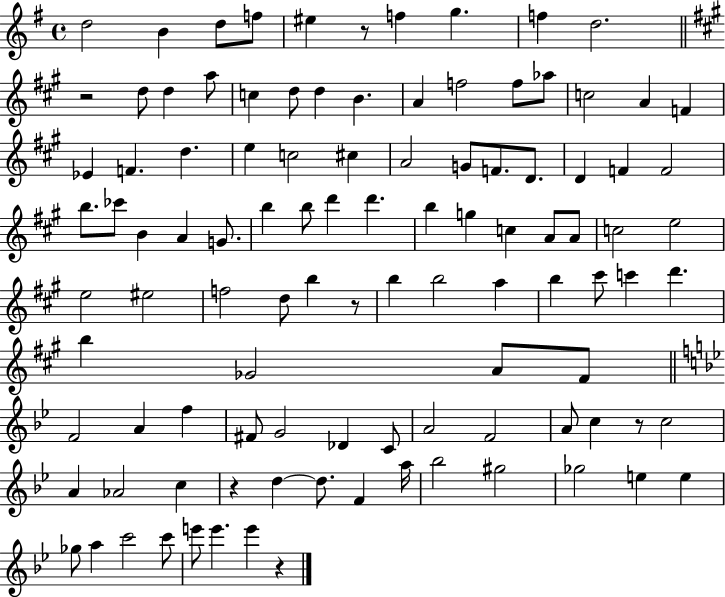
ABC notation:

X:1
T:
M:C
L:1/8
K:G
d4 B2 d =f | ^e2 z =f2 g3 | =f2 d6 ||
K:A
z4 d d2 a | =c2 d d2 B3 | A2 =f4 =f _a | =c4 A2 =F2 |
_E2 =F3 d3 | e2 =c4 ^c2 | A4 =G =F3/2 D3/2 | D2 =F2 =F4 |
b3/2 _c' B2 A2 =G3/2 | b2 b d'2 d'3 | b2 =g2 =c2 A A | =c4 e4 |
e4 ^e4 | =f4 d b2 z | b2 b4 a2 | b2 c' =c'2 d'3 |
b2 _G4 A F ||
K:Bb
F4 A2 f2 | ^F G4 _D2 C | A4 F4 | A c2 z c4 |
A2 _A4 c2 | z2 d2- d3/2 F2 a/2 | b4 ^g4 | _g4 =e2 =e2 |
_g a2 c'4 c' | =e' =e'3 =e'2 z2 |]